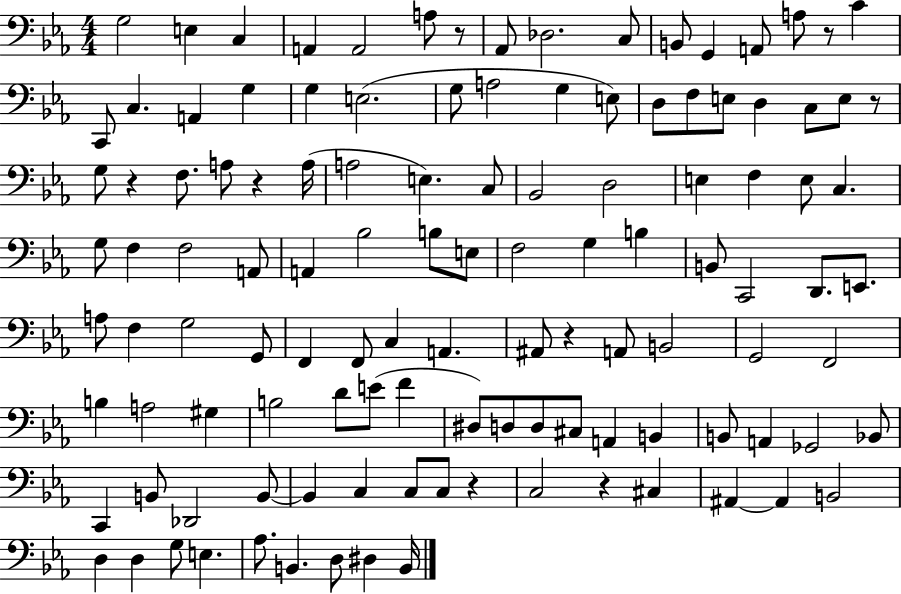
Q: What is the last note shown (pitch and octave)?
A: B2